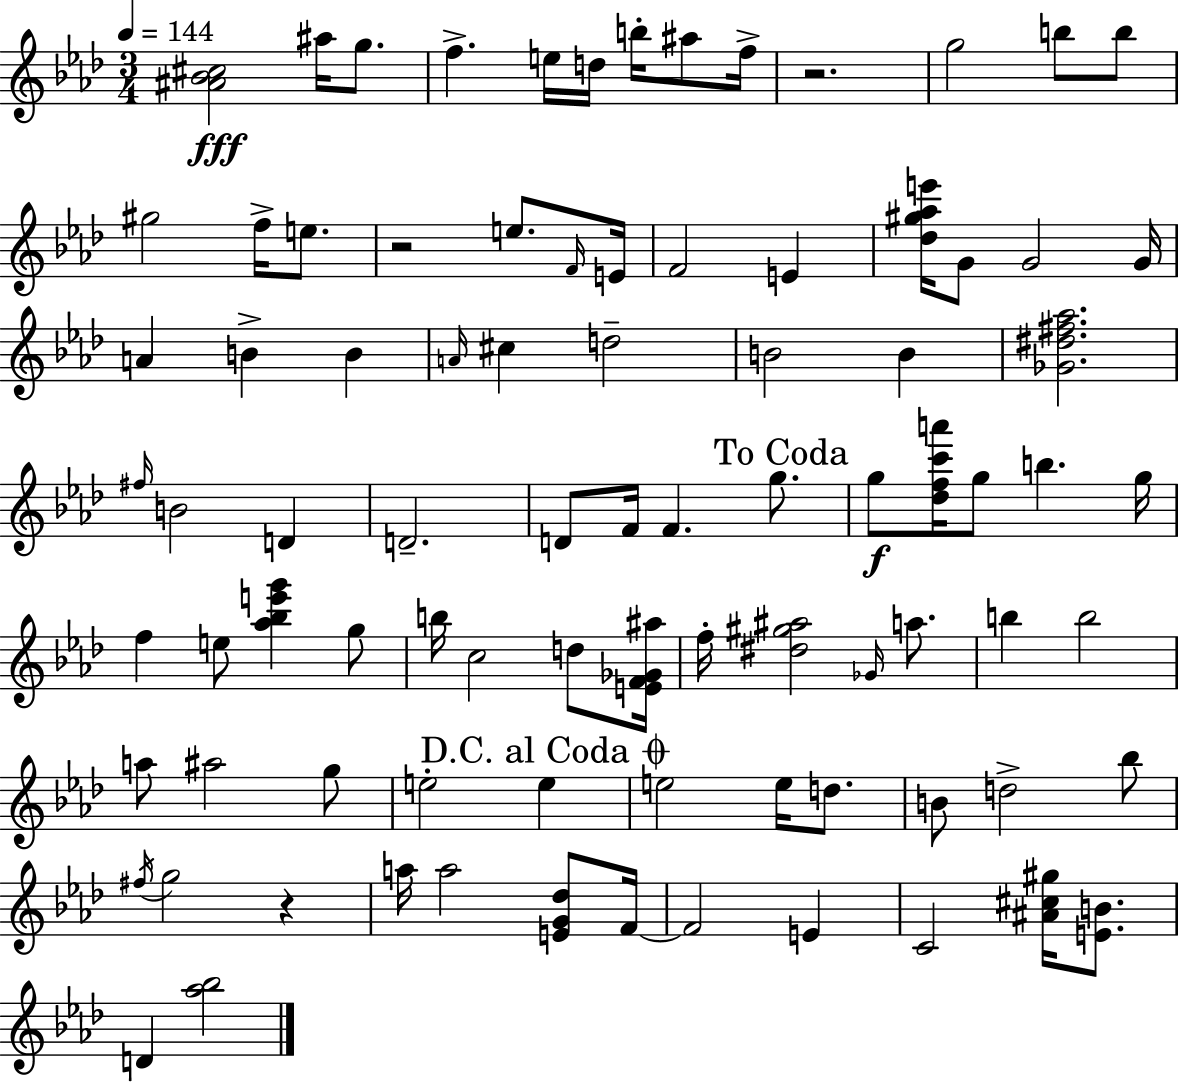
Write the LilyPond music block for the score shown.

{
  \clef treble
  \numericTimeSignature
  \time 3/4
  \key aes \major
  \tempo 4 = 144
  <ais' bes' cis''>2\fff ais''16 g''8. | f''4.-> e''16 d''16 b''16-. ais''8 f''16-> | r2. | g''2 b''8 b''8 | \break gis''2 f''16-> e''8. | r2 e''8. \grace { f'16 } e'16 | f'2 e'4 | <des'' gis'' aes'' e'''>16 g'8 g'2 g'16 | \break a'4 b'4-> b'4 | \grace { a'16 } cis''4 d''2-- | b'2 b'4 | <ges' dis'' fis'' aes''>2. | \break \grace { fis''16 } b'2 d'4 | d'2.-- | d'8 f'16 f'4. g''8. | \once \override Score.RehearsalMark.break-visibility = #begin-of-line-invisible \once \override Score.RehearsalMark.self-alignment-X = #RIGHT \mark "To Coda" g''8\f <des'' f'' c''' a'''>16 g''8 b''4. g''16 | \break f''4 e''8 <aes'' bes'' e''' g'''>4 g''8 | b''16 c''2 d''8 <e' f' ges' ais''>16 | f''16-. <dis'' gis'' ais''>2 \grace { ges'16 } a''8. | b''4 b''2 | \break a''8 ais''2 g''8 | e''2-. e''4 | \once \override Score.RehearsalMark.break-visibility = #begin-of-line-invisible \once \override Score.RehearsalMark.self-alignment-X = #RIGHT \mark "D.C. al Coda" <>^\markup { \musicglyph "scripts.coda" } e''2 e''16 d''8. | b'8 d''2-> bes''8 | \break \acciaccatura { fis''16 } g''2 r4 | a''16 a''2 <e' g' des''>8 f'16~ | f'2 e'4 | c'2 <ais' cis'' gis''>16 <e' b'>8. | \break d'4 <aes'' bes''>2 | \bar "|."
}